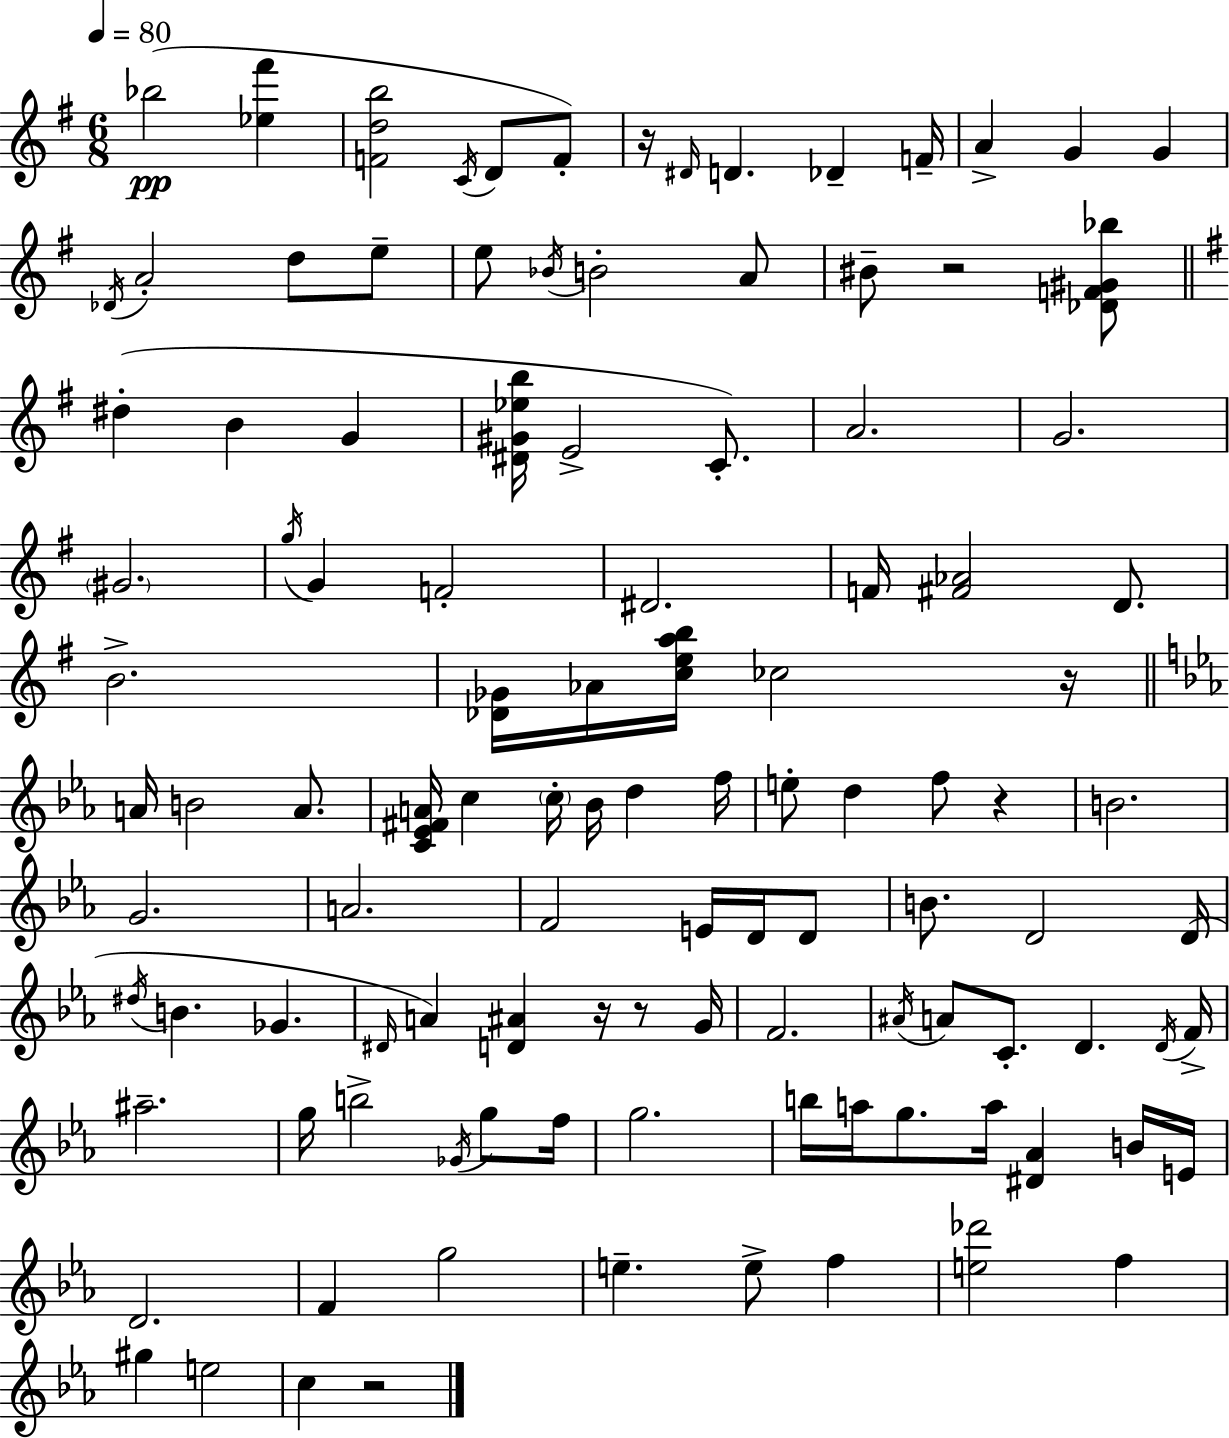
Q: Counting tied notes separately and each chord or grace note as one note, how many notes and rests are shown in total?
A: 112